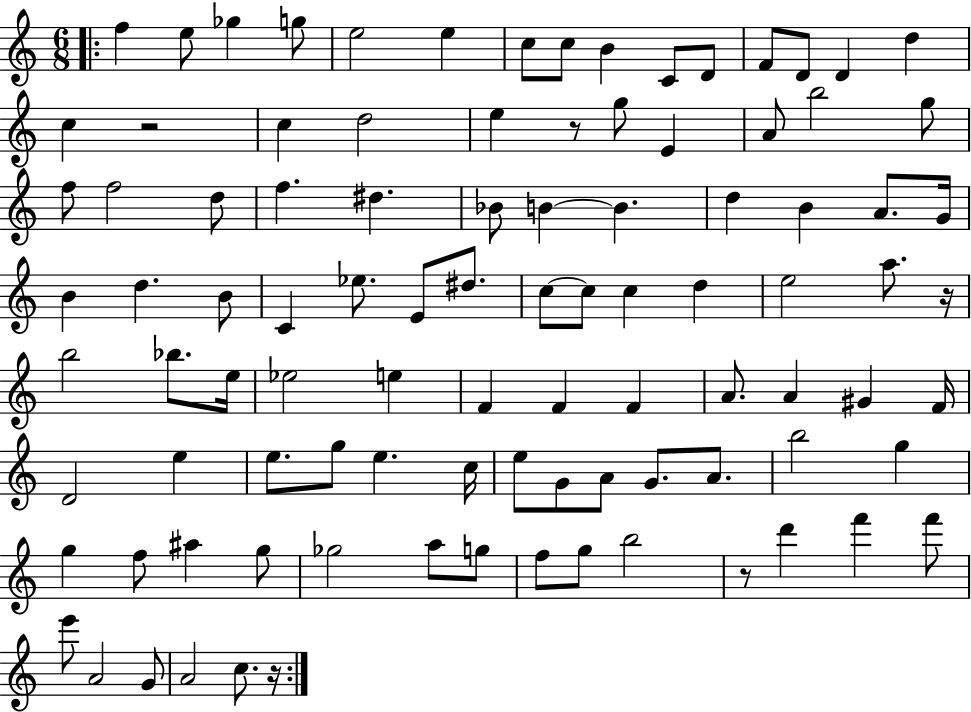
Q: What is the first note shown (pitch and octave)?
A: F5